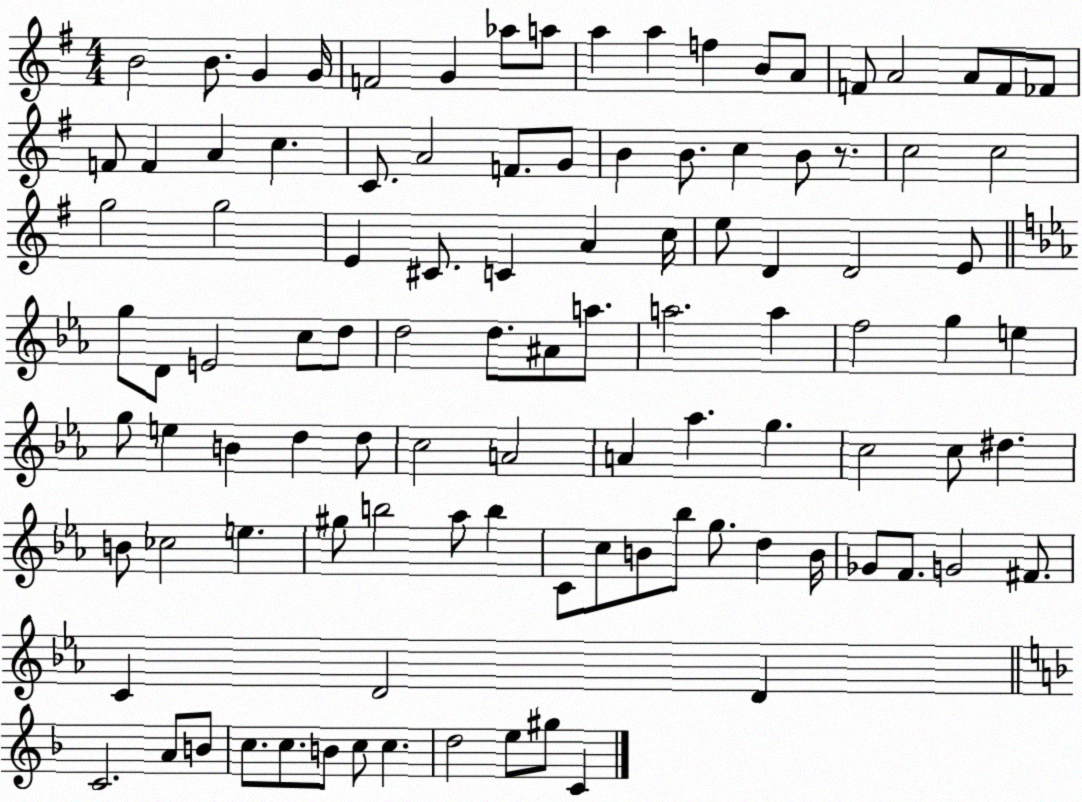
X:1
T:
M:4/4
L:1/8
K:G
B4 B3/2 G2 G/2 | =F4 G2 _a =a | a2 a2 =f2 B A | =F A4 A =F _F |
=F =F2 A2 c3 | C3/2 A4 =F3/2 G | B2 B3/2 c2 B z3/2 | c4 c4 |
g4 g4 | E2 ^C3/2 =C2 A2 =c/2 | e D2 D4 E ||
K:Cm
g D =E4 c d | d4 d3/2 ^A =a3/2 | =a6 =a2 | f4 g2 =e2 |
g =e2 =B2 d2 d | c4 =A4 | =A2 _a3 g3 | c4 c ^d3 |
=B _c4 =e3 | ^g =b4 a =b2 | C c =B _b g3/2 d2 =B/2 | _G F3/2 =G4 ^F3/2 |
C2 D4 D2 ||
K:F
C6 A =B | c3/2 c3/2 =B c c3 | d4 e ^g C2 |]